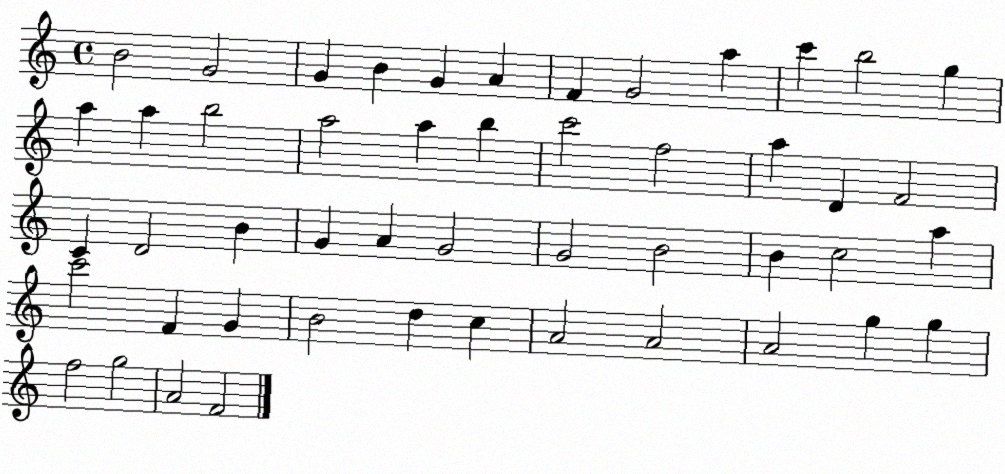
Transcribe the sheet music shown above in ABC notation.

X:1
T:
M:C
L:1/8
K:C
B4 G4 | G2 B2 G2 A2 | F2 G4 a2 | c'2 b4 g2 |
a2 a2 b4 | a4 a2 b2 | c'4 f4 | a2 D2 F4 |
C2 D4 B2 | G2 A2 G4 | G4 B4 | B2 c4 a2 |
c'4 F2 G2 | B4 d2 c2 | A4 A4 | A4 g2 g2 |
f4 g4 | A4 F4 |]